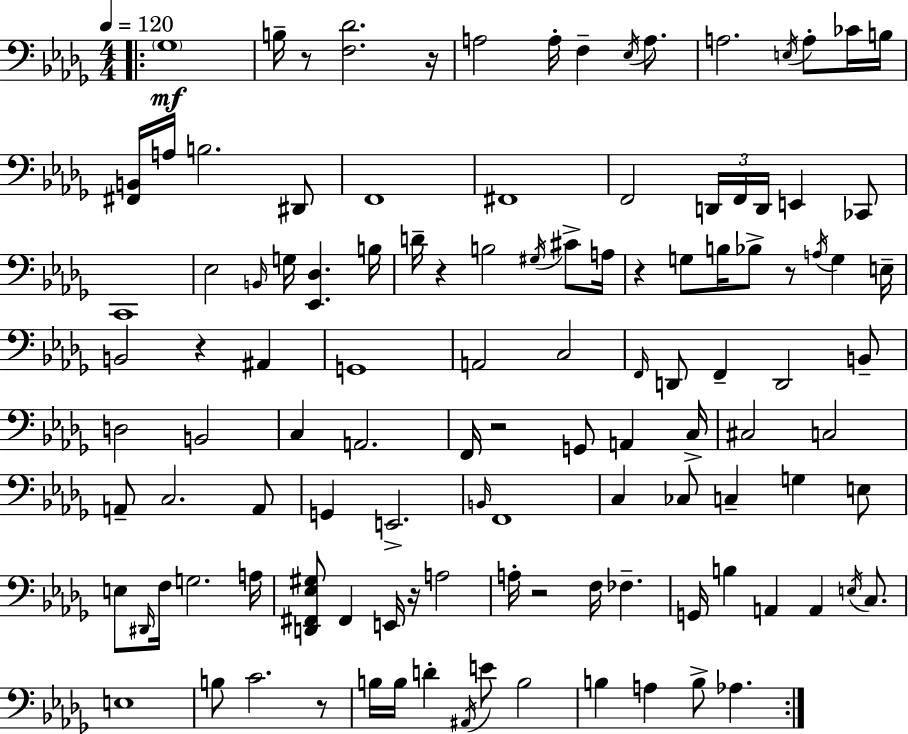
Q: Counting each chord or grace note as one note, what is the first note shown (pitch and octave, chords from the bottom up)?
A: Gb3